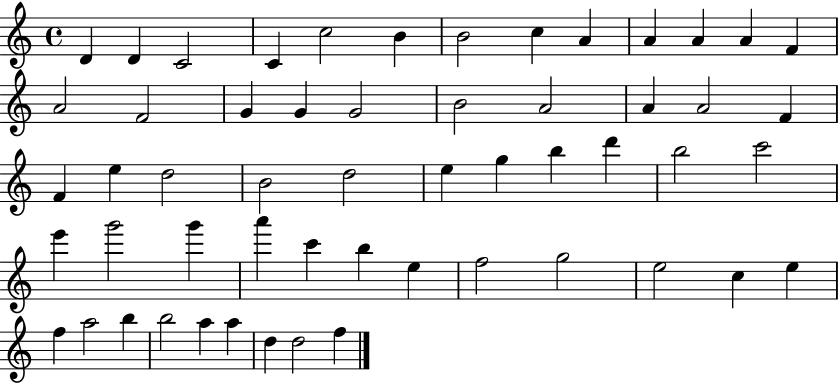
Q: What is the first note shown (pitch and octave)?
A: D4